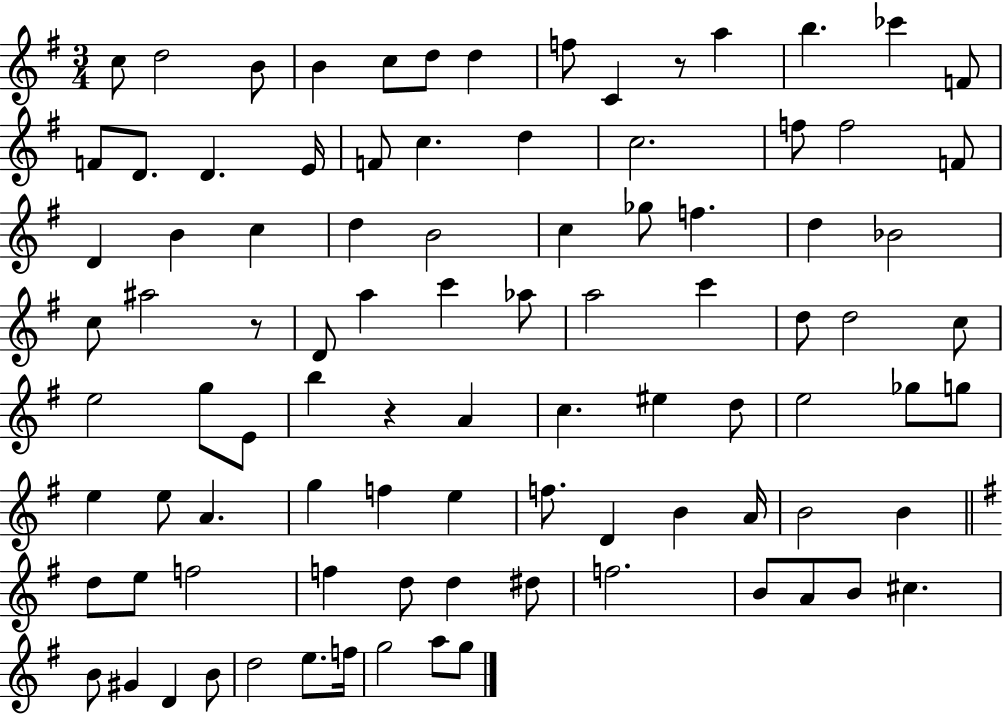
{
  \clef treble
  \numericTimeSignature
  \time 3/4
  \key g \major
  c''8 d''2 b'8 | b'4 c''8 d''8 d''4 | f''8 c'4 r8 a''4 | b''4. ces'''4 f'8 | \break f'8 d'8. d'4. e'16 | f'8 c''4. d''4 | c''2. | f''8 f''2 f'8 | \break d'4 b'4 c''4 | d''4 b'2 | c''4 ges''8 f''4. | d''4 bes'2 | \break c''8 ais''2 r8 | d'8 a''4 c'''4 aes''8 | a''2 c'''4 | d''8 d''2 c''8 | \break e''2 g''8 e'8 | b''4 r4 a'4 | c''4. eis''4 d''8 | e''2 ges''8 g''8 | \break e''4 e''8 a'4. | g''4 f''4 e''4 | f''8. d'4 b'4 a'16 | b'2 b'4 | \break \bar "||" \break \key e \minor d''8 e''8 f''2 | f''4 d''8 d''4 dis''8 | f''2. | b'8 a'8 b'8 cis''4. | \break b'8 gis'4 d'4 b'8 | d''2 e''8. f''16 | g''2 a''8 g''8 | \bar "|."
}